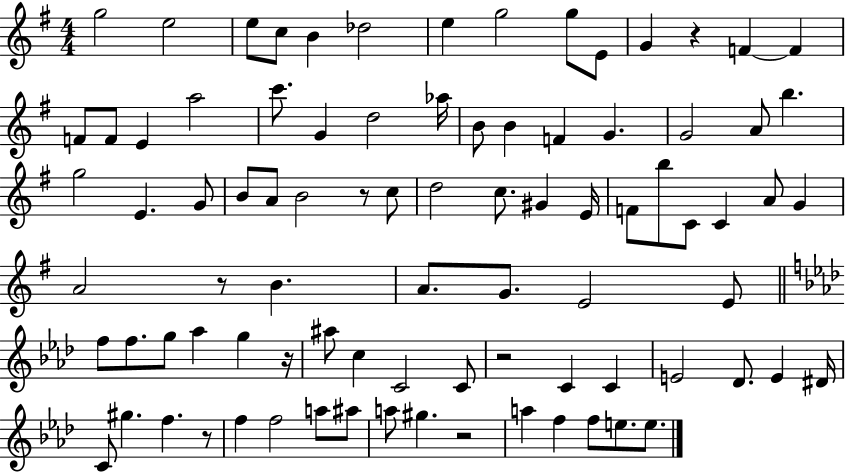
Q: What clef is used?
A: treble